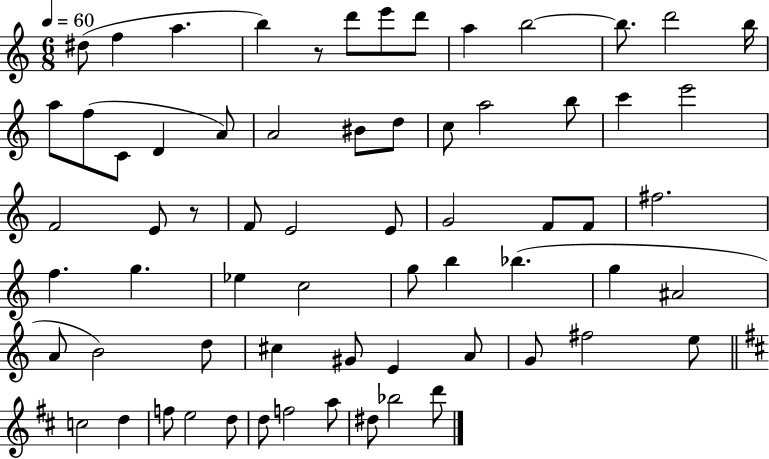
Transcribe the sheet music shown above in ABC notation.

X:1
T:
M:6/8
L:1/8
Q:1/4=60
K:C
(^d f2 a3 | b2) z d' e' d' | a2 b4- | b3/2 d'4 b/2 |
a (f C D2 A) | A4 ^B d | c a4 b | c'2 e'4 |
F4 E z | F E4 E | G4 F F | ^f6 |
f3 g3 | _e2 c4 | g b2 (_b3 | g2 ^A4 |
A B4) d | ^c2 ^G E2 A | G ^f4 e ||
K:D
=c4 d2 | =f e4 d | d =f4 a | ^d _b4 =d' |]